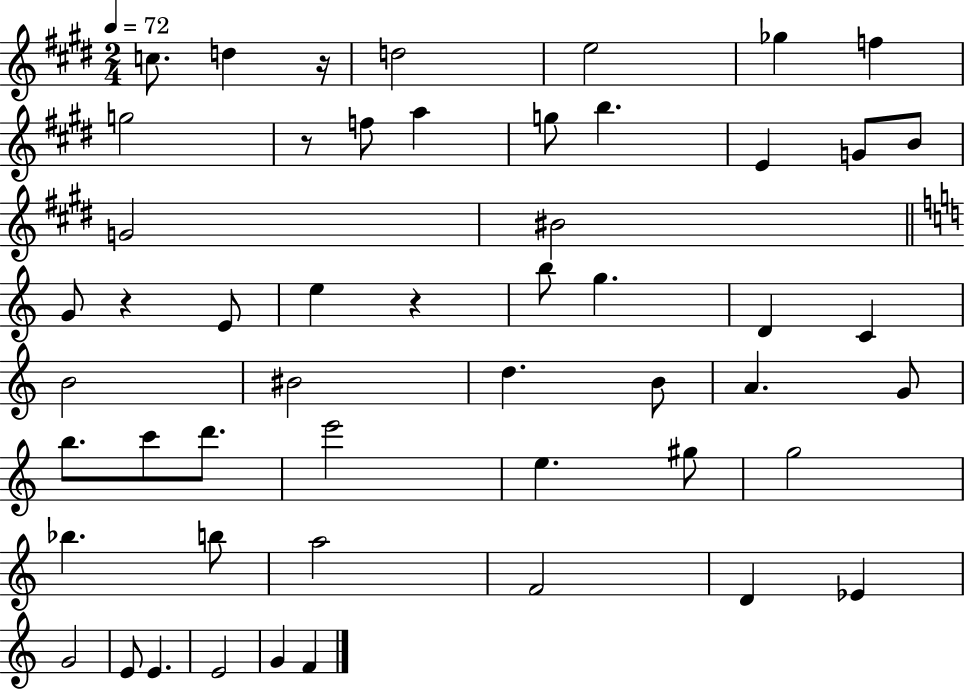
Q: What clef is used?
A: treble